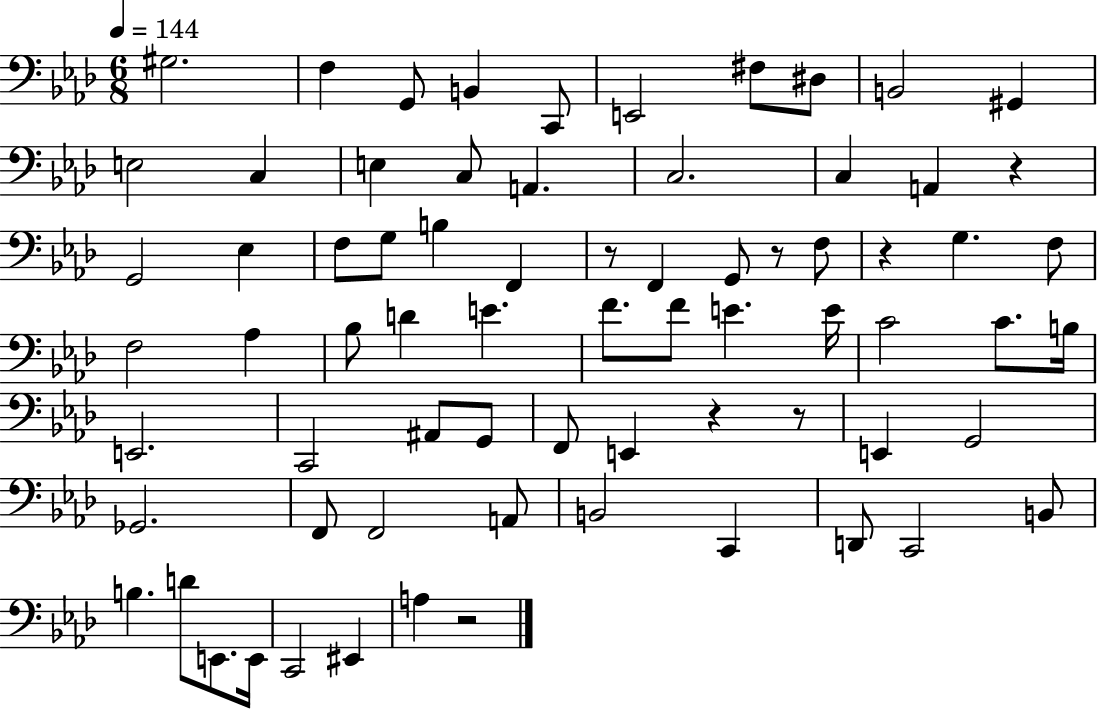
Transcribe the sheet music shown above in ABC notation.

X:1
T:
M:6/8
L:1/8
Q:1/4=144
K:Ab clef=bass
^G,6 | F,2 G,, =B,,2 C,, | =E,,4 ^F, ^D, | =B,,4 ^G,,2 |
=E,4 C,2 | =E,2 C, =A,,3 | C,6 | C,2 =A,,2 z2 |
G,,4 E,2 | F, G, =B,2 F,,2 | z F,,2 G,, z F, | z2 G,3 F, |
F,4 A,2 | B, =D2 =E3 | F3/2 F =E3 =E/2 | C4 C3/2 =B,/2 |
=E,,6 | C,,4 ^A,, G,, | F,, =E,,2 z2 z | =E,,2 G,,4 |
_G,,6 | F,, F,,4 =A,, | =B,,4 C,,2 | =D,, C,,4 =B,, |
=B,3 =D =E,,3/2 =E,,/2 | C,,4 ^E,,2 | =A,2 z4 |]